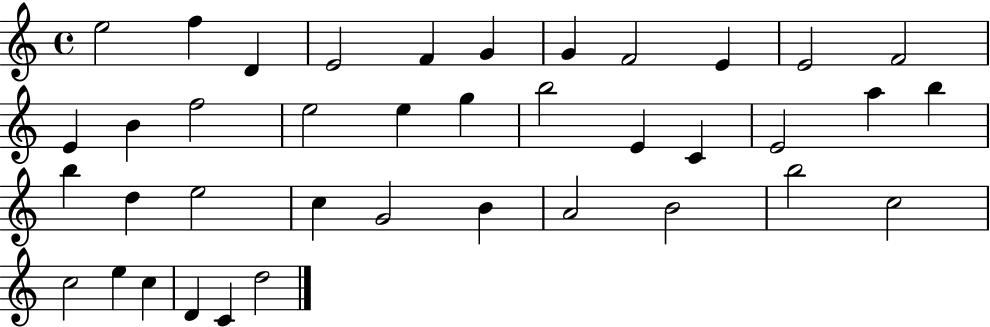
{
  \clef treble
  \time 4/4
  \defaultTimeSignature
  \key c \major
  e''2 f''4 d'4 | e'2 f'4 g'4 | g'4 f'2 e'4 | e'2 f'2 | \break e'4 b'4 f''2 | e''2 e''4 g''4 | b''2 e'4 c'4 | e'2 a''4 b''4 | \break b''4 d''4 e''2 | c''4 g'2 b'4 | a'2 b'2 | b''2 c''2 | \break c''2 e''4 c''4 | d'4 c'4 d''2 | \bar "|."
}